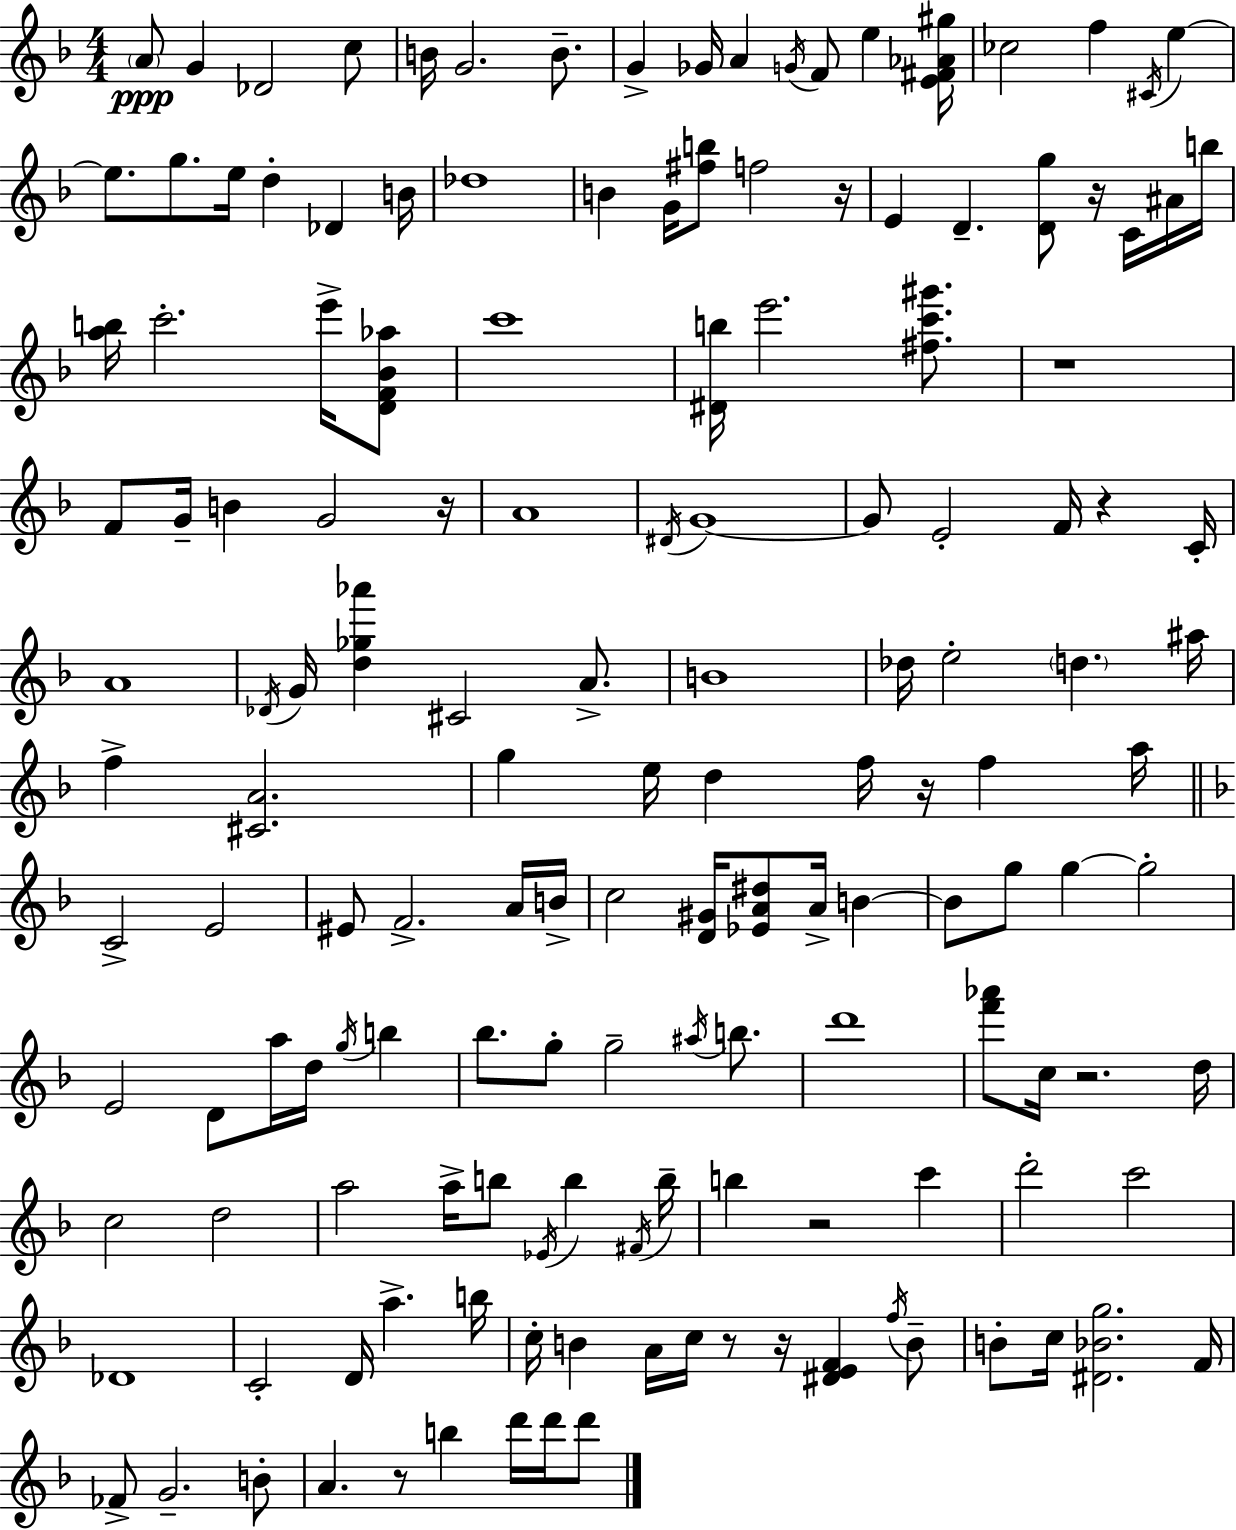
X:1
T:
M:4/4
L:1/8
K:F
!ppp!A G2 _D4 c | =B/2 G6 !tenuto!=B3/2 | !accent!G2 _G/2 A2 {/=G/2} F e2 [E^F_A^g]/2 | _c4 f2 {/^C/2} e2- |
e3/2 g3/2 e/2 .d2 _D2 =B/2 | _d8 | =B2 G/2 [^f=b] =f4 z/2 | E2 !tenuto!D3 [Dg] z/2 C/2 ^A/2 =b/2 |
[a=b]/2 .c'6 !accent!e'/2 [DF_B_a] | c'8 | [^D=b]/2 e'6 [^fc'^g']3/2 | z8 |
F !tenuto!G/2 =B2 G4 z/2 | A8 | {/^D/2} G8- | G .E4 F/2 z2 .C/2 |
A8 | {/_D/2} G/2 [=d_g_a']2 ^C4 !accent!=A3/2 | =B8 | _d/2 .e4 =d3 ^a/2 |
!accent!f2 [^CA]6 | g2 e/2 d2 f/2 z/2 f2 a/2 ||
K:Dm
!accent!C4 E4 | ^E !accent!F6 A/2 !accent!=B/2 | c4 [D^G]/2 [_EA^d] !accent!A/2 =B2- | =B g g2- .g4 |
E4 D a/2 d/2 {/g/2} =b2 | b3/2 .g !tenuto!g4 {/^a/2} =b3/2 | d'8 | [f'_a'] c/2 z6 d/2 |
c4 d4 | a4 !accent!a/2 =b {/_E/2} =b2 {/^F/2} !tenuto!=b/2 | =b2 z4 c'2 | .d'4 c'4 |
_D8 | .C4 D/2 !accent!a3 =b/2 | .c/2 =B2 A/2 c/2 z z/2 [^DEF]2 {/f/2} !tenuto!=B | .=B c/2 [^D_Bg]6 F/2 |
!accent!_F !tenuto!G6 .=B | A3 z =b2 d'/2 d'/2 d' |]